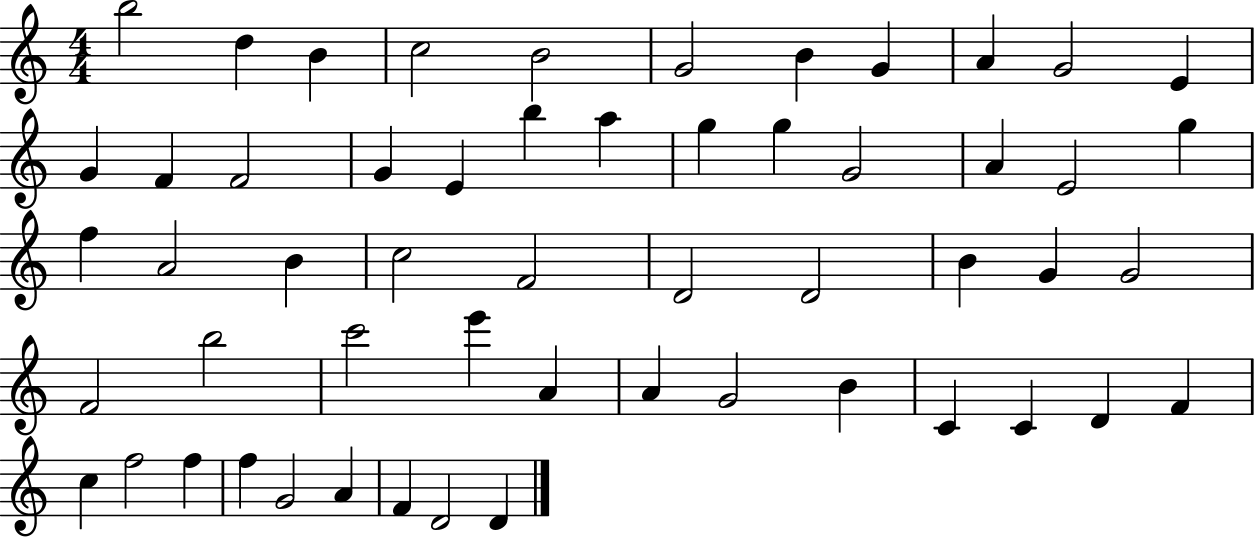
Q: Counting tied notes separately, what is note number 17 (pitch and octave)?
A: B5